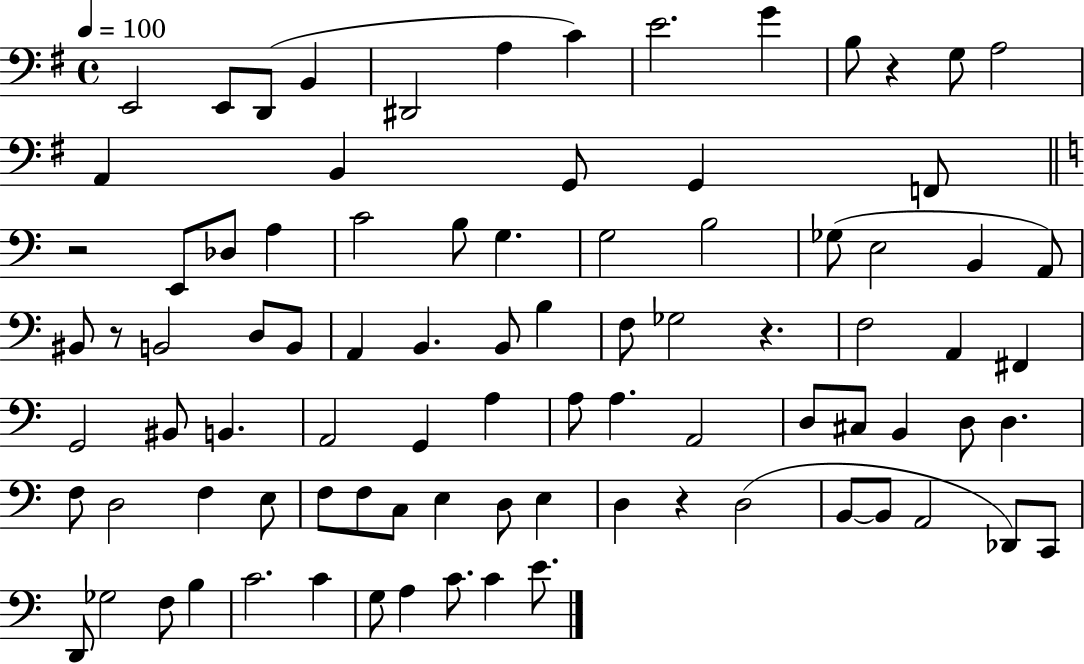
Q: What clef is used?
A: bass